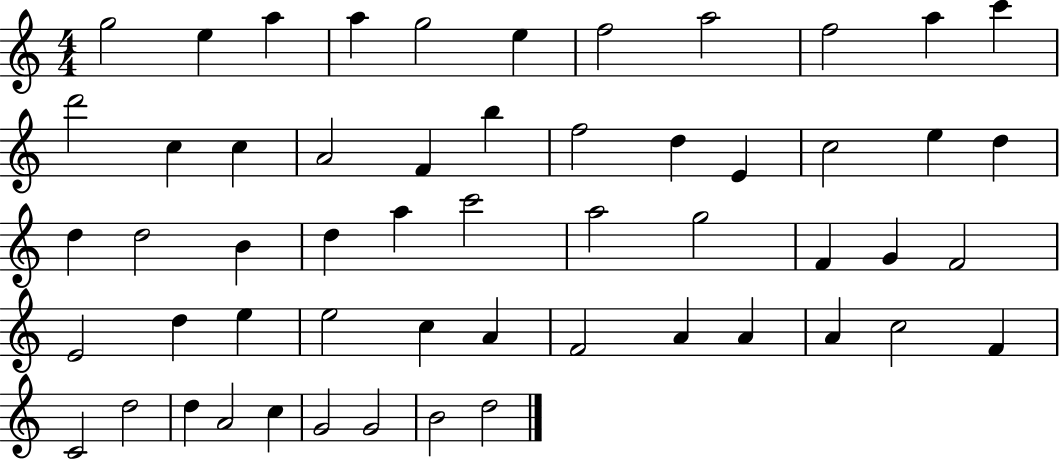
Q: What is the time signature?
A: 4/4